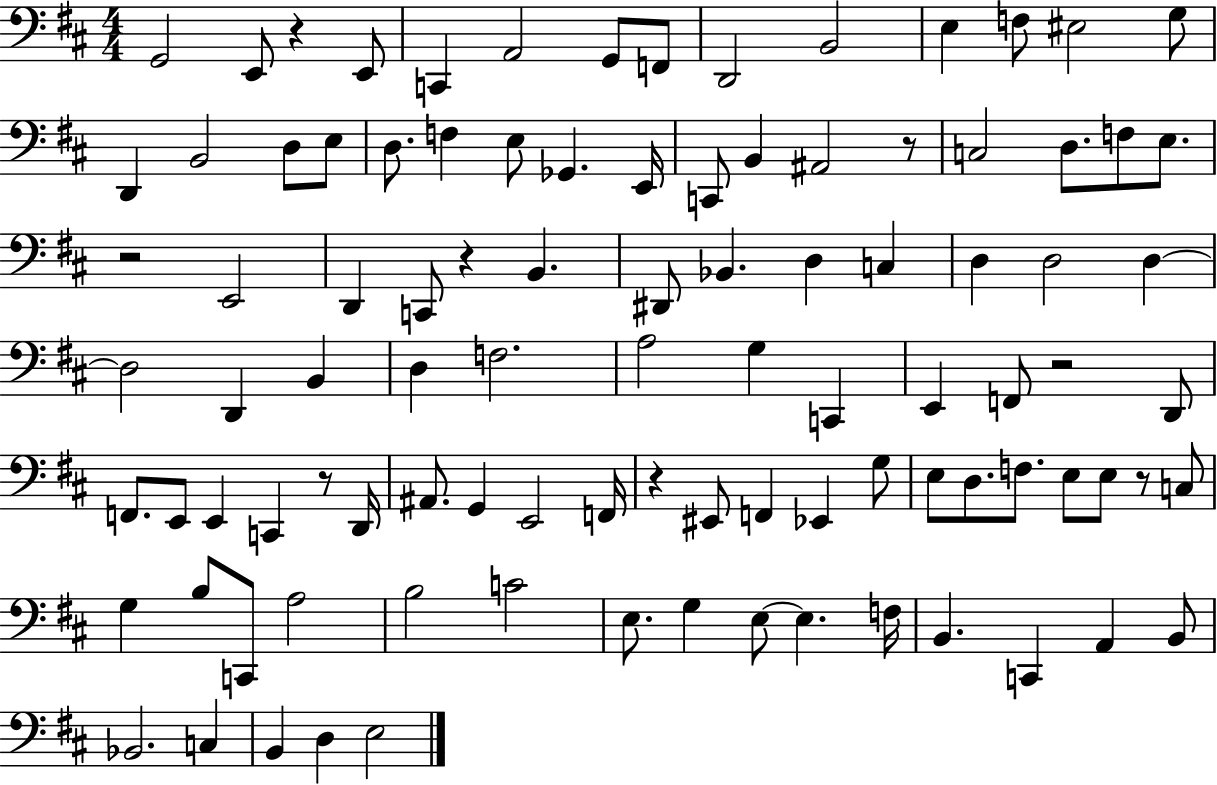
G2/h E2/e R/q E2/e C2/q A2/h G2/e F2/e D2/h B2/h E3/q F3/e E#3/h G3/e D2/q B2/h D3/e E3/e D3/e. F3/q E3/e Gb2/q. E2/s C2/e B2/q A#2/h R/e C3/h D3/e. F3/e E3/e. R/h E2/h D2/q C2/e R/q B2/q. D#2/e Bb2/q. D3/q C3/q D3/q D3/h D3/q D3/h D2/q B2/q D3/q F3/h. A3/h G3/q C2/q E2/q F2/e R/h D2/e F2/e. E2/e E2/q C2/q R/e D2/s A#2/e. G2/q E2/h F2/s R/q E#2/e F2/q Eb2/q G3/e E3/e D3/e. F3/e. E3/e E3/e R/e C3/e G3/q B3/e C2/e A3/h B3/h C4/h E3/e. G3/q E3/e E3/q. F3/s B2/q. C2/q A2/q B2/e Bb2/h. C3/q B2/q D3/q E3/h